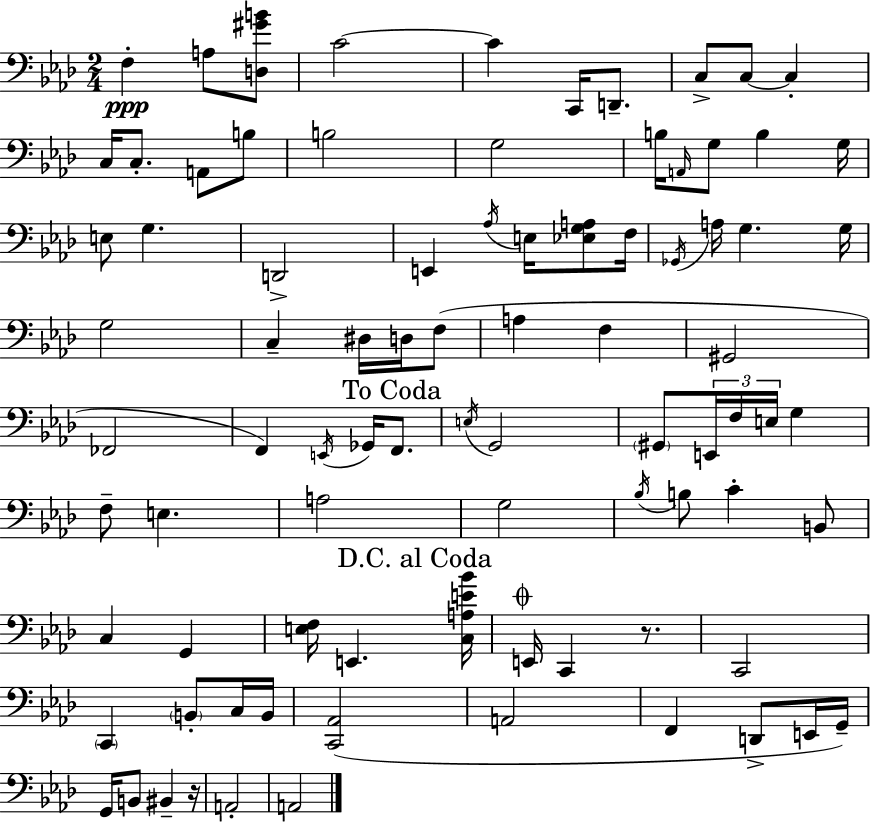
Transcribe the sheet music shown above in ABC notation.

X:1
T:
M:2/4
L:1/8
K:Ab clef=bass
!ppp!.F,2 =A, [=D,^G=B] | C4- | C2 C,,/2 !tenuto!=D,,3/2 | !accent!C, C,- .C,2 |
C,/2 .C,3/2 =A,, =B, | =B,4 | G,4 | =B,/2 {=A,,/2} G, =B,2 G,/2 |
=E, G,3 | !accent!=D,,4 | =E,,2 {/A,/2} =E,/2 [_E,G,=A,] F,/2 | {/_G,,/2} =A,/2 =G,3 =G,/2 |
G,4 | !tenuto!C,2 ^D,/2 =D,/2 (F, | =A,2 F,2 | ^G,,4 |
_F,,4 | F,,2) {/=E,,/2} _G,,/2 F,,3/2 "^To Coda"| {/=E,/2} G,,4 | ^G,, (3=E,,/2 F,/2 =E,/2 =G,2 |
!tenuto!F, =E,3 | =A,4 | G,4 | {/B,/2} =B, .C2 =B,, |
C,2 G,,2 | [=E,F,]/2 =E,,3 [C,=A,=EB]/2 "^D.C. al Coda"| !coda!=E,,/2 C,,2 z3/2 | C,,4 |
C,,2 .=B,, C,/2 =B,,/2 | ([C,,A,,]4 | =A,,4 | F,,2 !accent!=D,, =E,,/2 !tenuto!G,,/2) |
G,,/2 =B,, !tenuto!^B,,2 z/2 | .=A,,4 | =A,,4 |]